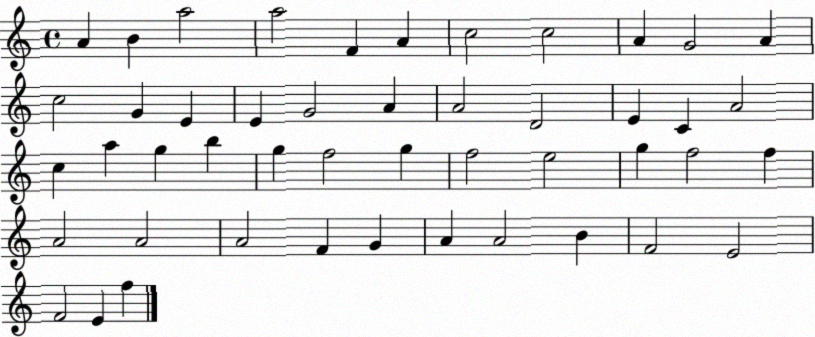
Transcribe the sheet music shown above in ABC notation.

X:1
T:
M:C
L:1/8
K:C
A2 B2 a4 | a4 F2 A2 | c4 c4 | A2 G4 A2 |
c4 G2 E2 | E2 G4 A2 | A4 D4 | E2 C2 A4 |
c2 a2 g2 b2 | g2 f4 g2 | f4 e4 | g2 f4 f2 |
A4 A4 | A4 F2 G2 | A2 A4 B2 | F4 E4 |
F4 E2 f2 |]